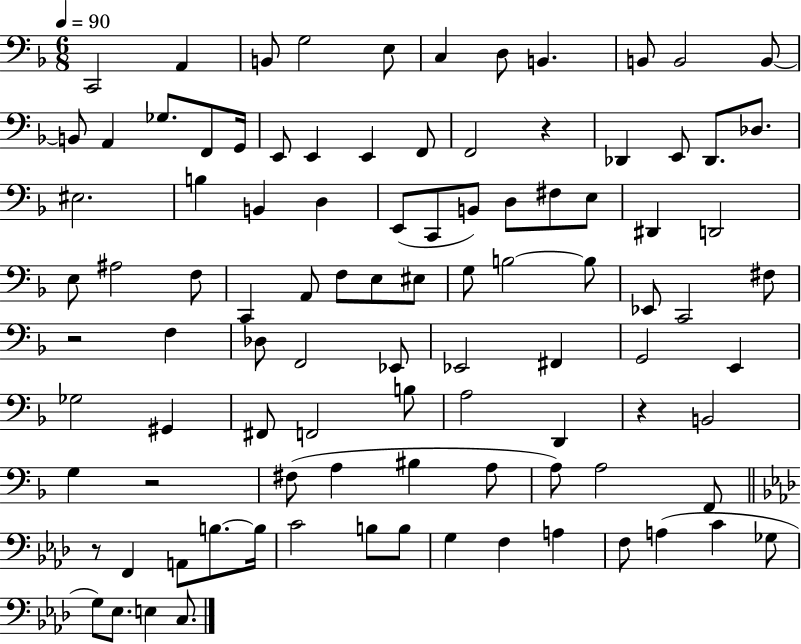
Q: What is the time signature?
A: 6/8